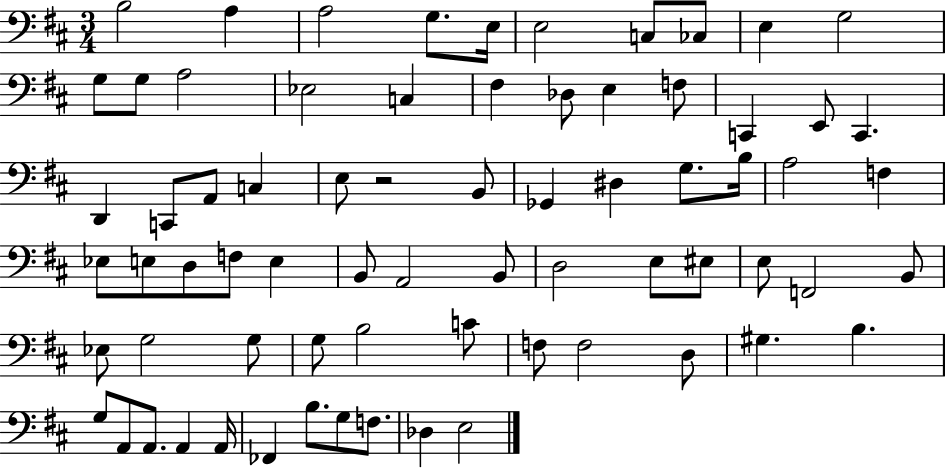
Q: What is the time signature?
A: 3/4